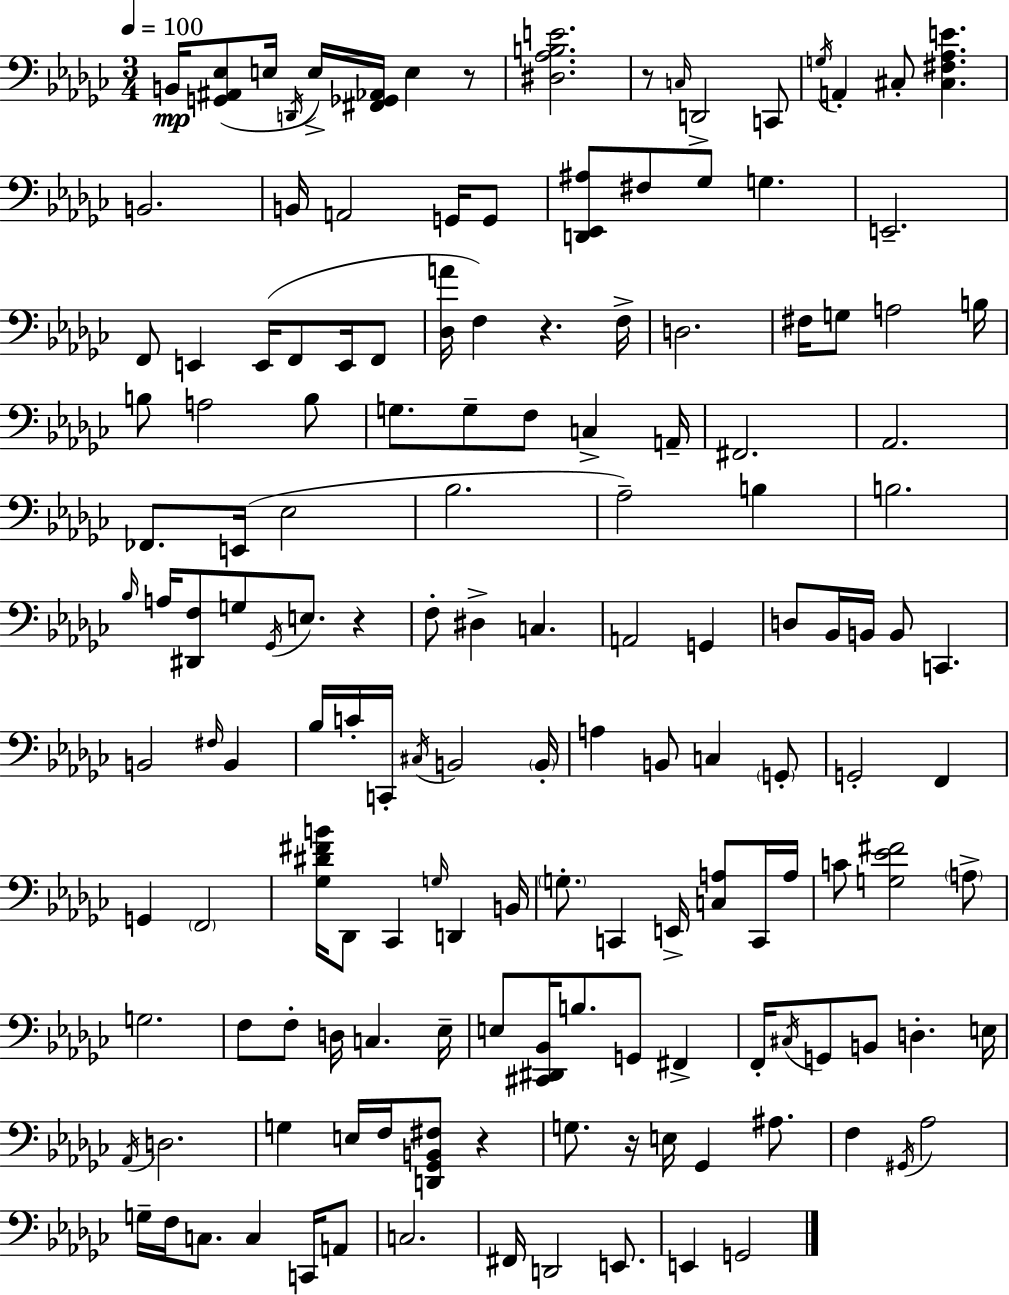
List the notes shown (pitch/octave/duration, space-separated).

B2/s [G2,A#2,Eb3]/e E3/s {D2/s} E3/s [F#2,Gb2,Ab2]/s E3/q R/e [D#3,Ab3,B3,E4]/h. R/e {C3/s} D2/h C2/e {G3/s} A2/q C#3/e [C#3,F#3,Ab3,E4]/q. B2/h. B2/s A2/h G2/s G2/e [D2,Eb2,A#3]/e F#3/e Gb3/e G3/q. E2/h. F2/e E2/q E2/s F2/e E2/s F2/e [Db3,A4]/s F3/q R/q. F3/s D3/h. F#3/s G3/e A3/h B3/s B3/e A3/h B3/e G3/e. G3/e F3/e C3/q A2/s F#2/h. Ab2/h. Fb2/e. E2/s Eb3/h Bb3/h. Ab3/h B3/q B3/h. {Bb3/s} A3/s [D#2,F3]/e G3/e {Gb2/s} E3/e. R/q F3/e D#3/q C3/q. A2/h G2/q D3/e Bb2/s B2/s B2/e C2/q. B2/h {F#3/s} B2/q Bb3/s C4/s C2/s {C#3/s} B2/h B2/s A3/q B2/e C3/q G2/e G2/h F2/q G2/q F2/h [Gb3,D#4,F#4,B4]/s Db2/e Cb2/q {G3/s} D2/q B2/s G3/e. C2/q E2/s [C3,A3]/e C2/s A3/s C4/e [G3,Eb4,F#4]/h A3/e G3/h. F3/e F3/e D3/s C3/q. Eb3/s E3/e [C#2,D#2,Bb2]/s B3/e. G2/e F#2/q F2/s {C#3/s} G2/e B2/e D3/q. E3/s {Ab2/s} D3/h. G3/q E3/s F3/s [D2,Gb2,B2,F#3]/e R/q G3/e. R/s E3/s Gb2/q A#3/e. F3/q {G#2/s} Ab3/h G3/s F3/s C3/e. C3/q C2/s A2/e C3/h. F#2/s D2/h E2/e. E2/q G2/h